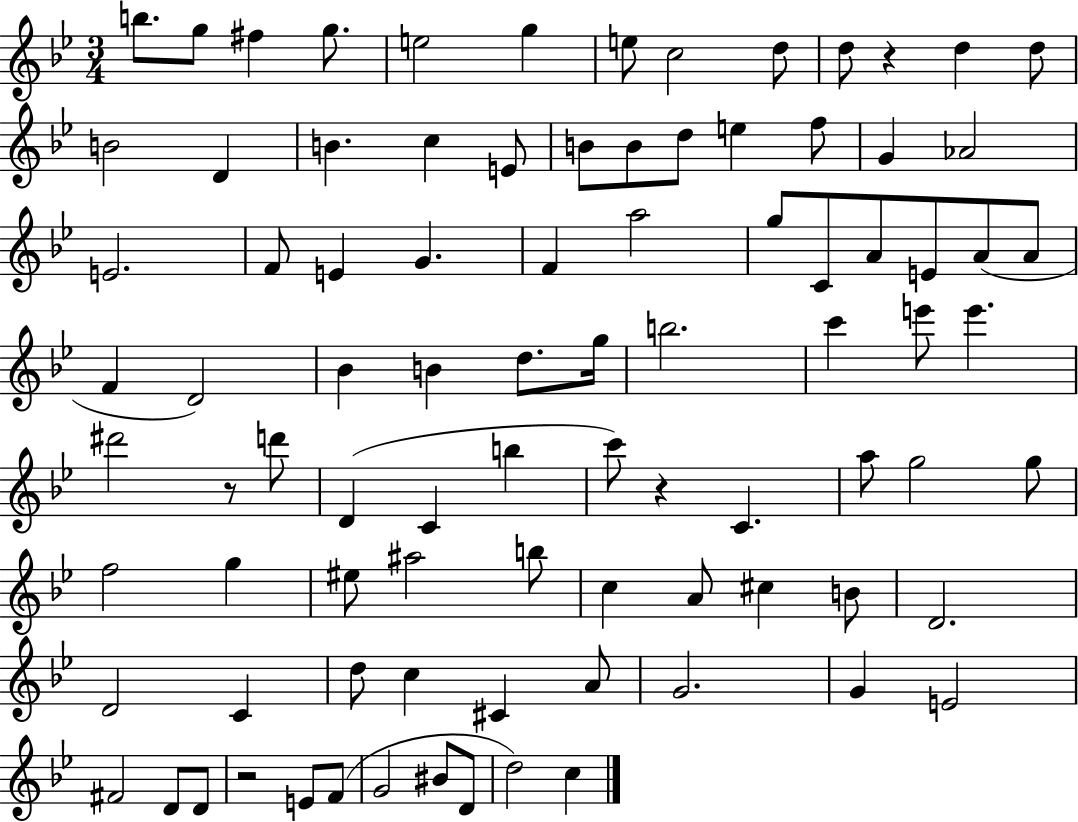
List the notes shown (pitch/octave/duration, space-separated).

B5/e. G5/e F#5/q G5/e. E5/h G5/q E5/e C5/h D5/e D5/e R/q D5/q D5/e B4/h D4/q B4/q. C5/q E4/e B4/e B4/e D5/e E5/q F5/e G4/q Ab4/h E4/h. F4/e E4/q G4/q. F4/q A5/h G5/e C4/e A4/e E4/e A4/e A4/e F4/q D4/h Bb4/q B4/q D5/e. G5/s B5/h. C6/q E6/e E6/q. D#6/h R/e D6/e D4/q C4/q B5/q C6/e R/q C4/q. A5/e G5/h G5/e F5/h G5/q E#5/e A#5/h B5/e C5/q A4/e C#5/q B4/e D4/h. D4/h C4/q D5/e C5/q C#4/q A4/e G4/h. G4/q E4/h F#4/h D4/e D4/e R/h E4/e F4/e G4/h B#4/e D4/e D5/h C5/q